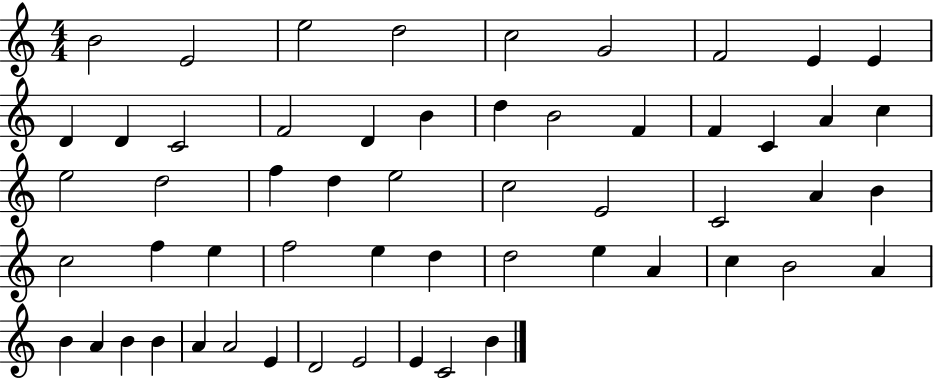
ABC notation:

X:1
T:
M:4/4
L:1/8
K:C
B4 E4 | e4 d4 | c4 G4 | F4 E2 E2 |
D2 D2 C4 | F4 D2 B2 | d2 B4 F2 | F2 C2 A2 c2 |
e4 d4 | f2 d2 e4 | c4 E4 | C4 A2 B2 |
c4 f2 e2 | f4 e2 d2 | d4 e2 A2 | c2 B4 A2 |
B2 A2 B2 B2 | A2 A4 E2 | D4 E4 | E2 C4 B2 |]